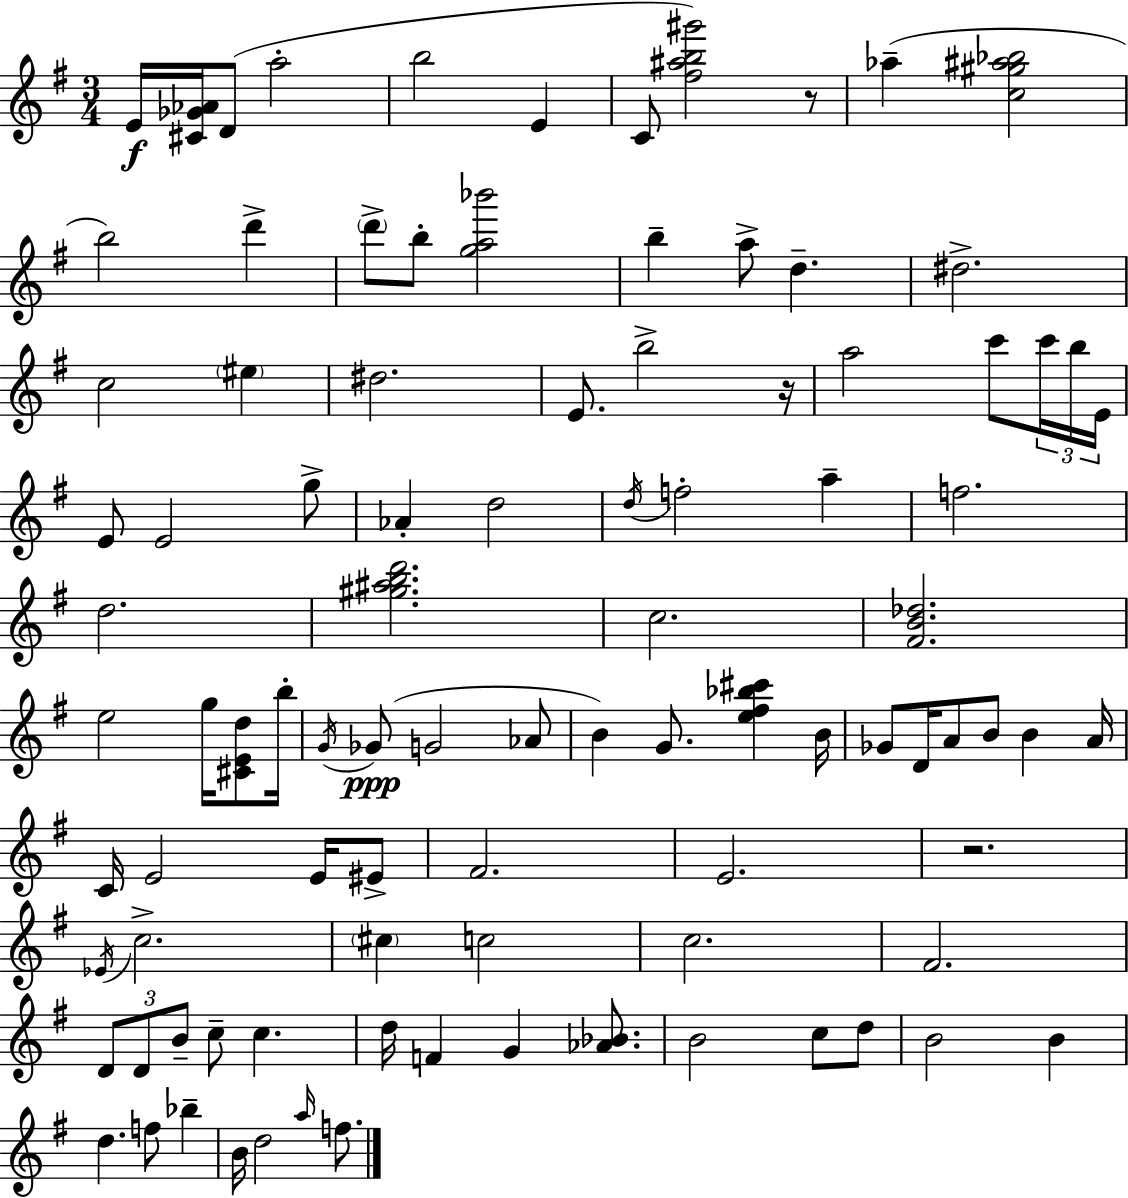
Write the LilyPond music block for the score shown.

{
  \clef treble
  \numericTimeSignature
  \time 3/4
  \key g \major
  e'16\f <cis' ges' aes'>16 d'8( a''2-. | b''2 e'4 | c'8 <fis'' ais'' b'' gis'''>2) r8 | aes''4--( <c'' gis'' ais'' bes''>2 | \break b''2) d'''4-> | \parenthesize d'''8-> b''8-. <g'' a'' bes'''>2 | b''4-- a''8-> d''4.-- | dis''2.-> | \break c''2 \parenthesize eis''4 | dis''2. | e'8. b''2-> r16 | a''2 c'''8 \tuplet 3/2 { c'''16 b''16 e'16 } | \break e'8 e'2 g''8-> | aes'4-. d''2 | \acciaccatura { d''16 } f''2-. a''4-- | f''2. | \break d''2. | <gis'' ais'' b'' d'''>2. | c''2. | <fis' b' des''>2. | \break e''2 g''16 <cis' e' d''>8 b''16-. | \acciaccatura { g'16 }(\ppp ges'8 g'2 aes'8 | b'4) g'8. <e'' fis'' bes'' cis'''>4 b'16 | ges'8 d'16 a'8 b'8 b'4 a'16 | \break c'16 e'2 e'16 eis'8-> | fis'2. | e'2. | r2. | \break \acciaccatura { ees'16 } c''2.-> | \parenthesize cis''4 c''2 | c''2. | fis'2. | \break \tuplet 3/2 { d'8 d'8 b'8-- } c''8-- c''4. | d''16 f'4 g'4 <aes' bes'>8. | b'2 c''8 d''8 | b'2 b'4 | \break d''4. f''8 bes''4-- | b'16 d''2 \grace { a''16 } f''8. | \bar "|."
}